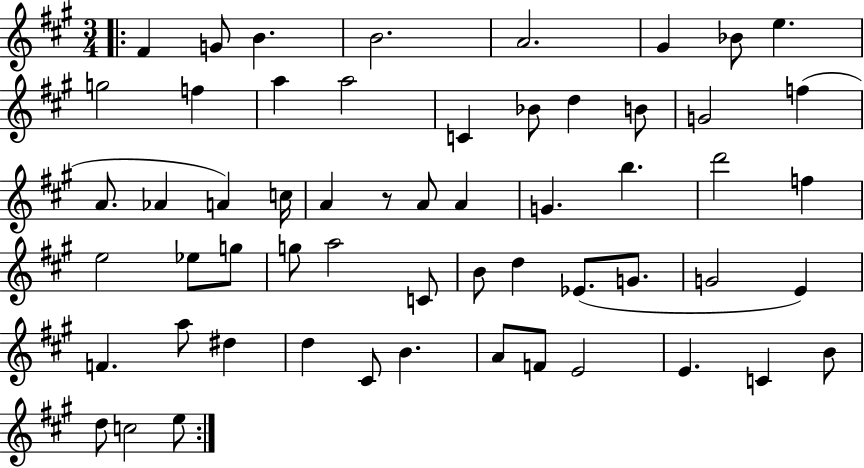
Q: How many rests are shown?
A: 1